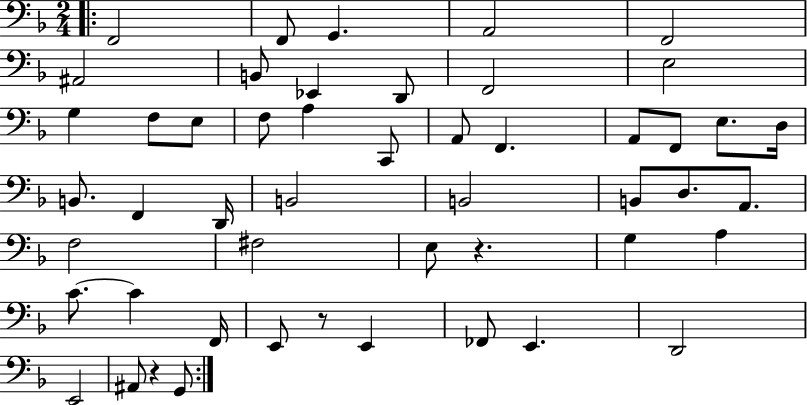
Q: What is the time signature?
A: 2/4